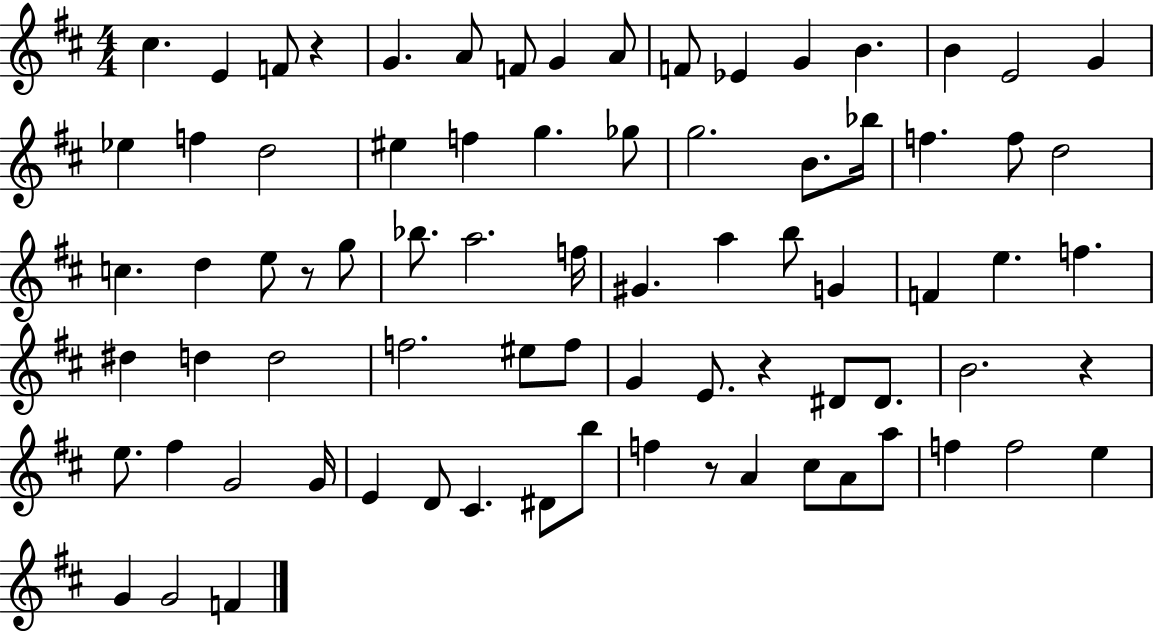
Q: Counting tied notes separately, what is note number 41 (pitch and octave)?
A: E5